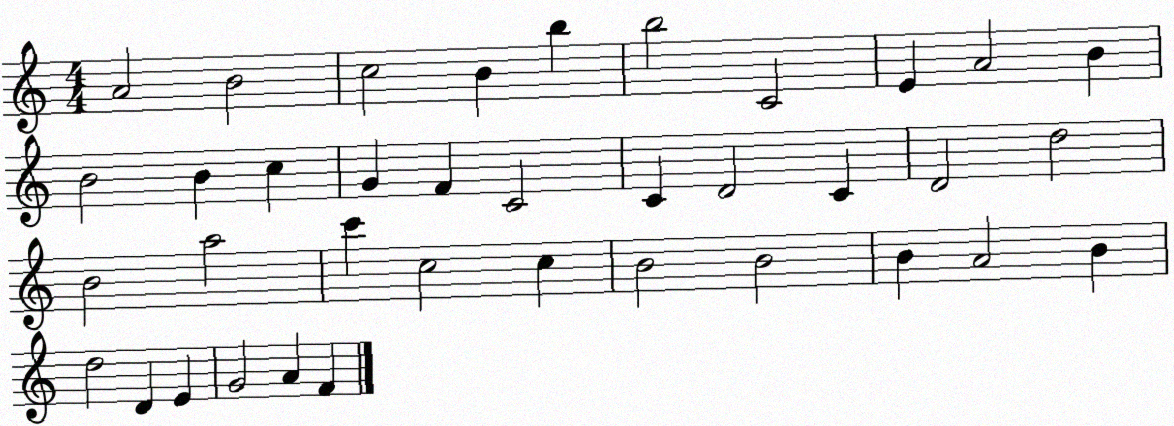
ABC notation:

X:1
T:
M:4/4
L:1/8
K:C
A4 B4 | c4 B2 b2 | b4 C4 | E2 A4 B2 |
B4 B2 c2 | G2 F2 C4 | C2 D4 C2 | D4 d4 |
B4 a4 | c'2 c4 c2 | B4 B4 | B2 A4 B2 |
d4 D2 E2 | G4 A2 F2 |]